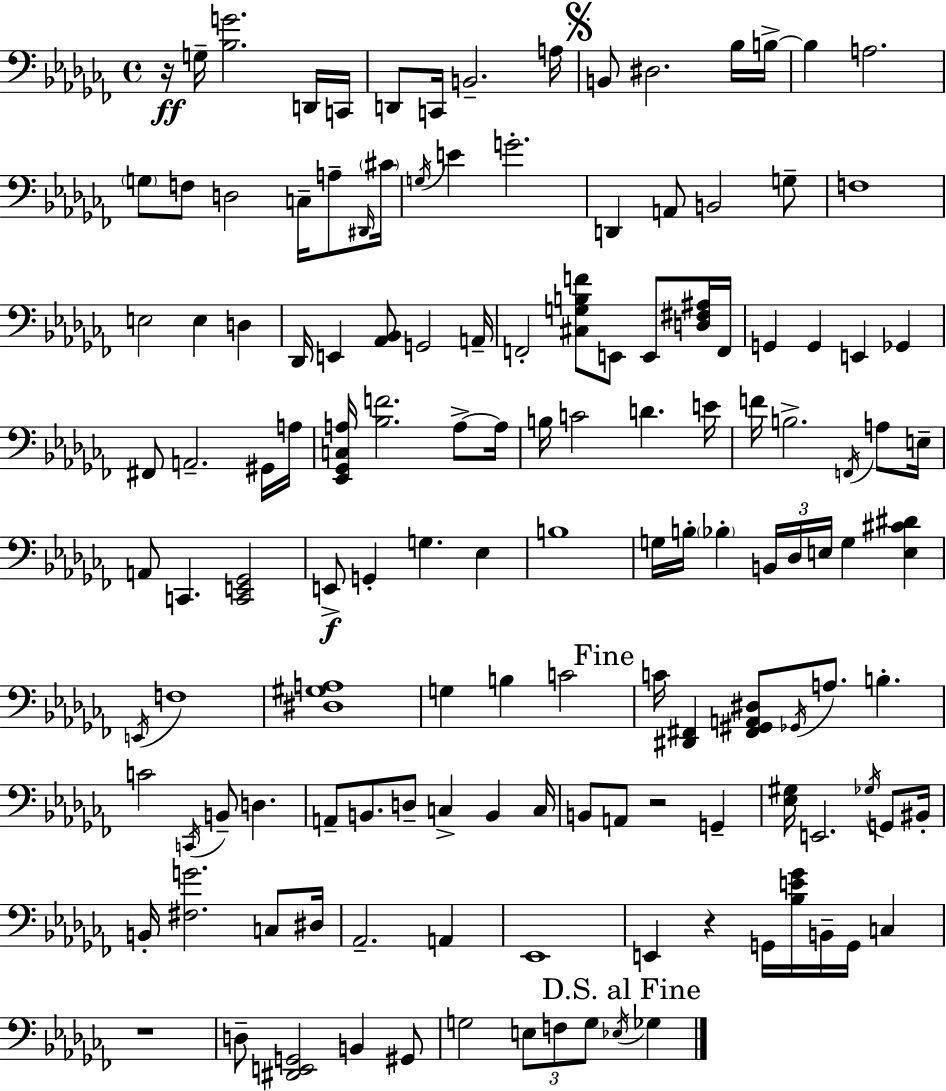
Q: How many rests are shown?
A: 4